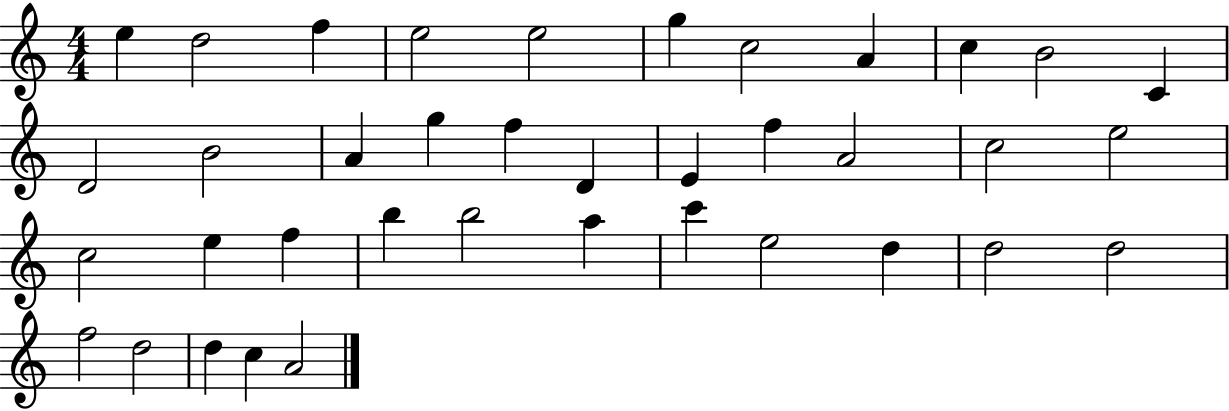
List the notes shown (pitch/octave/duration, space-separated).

E5/q D5/h F5/q E5/h E5/h G5/q C5/h A4/q C5/q B4/h C4/q D4/h B4/h A4/q G5/q F5/q D4/q E4/q F5/q A4/h C5/h E5/h C5/h E5/q F5/q B5/q B5/h A5/q C6/q E5/h D5/q D5/h D5/h F5/h D5/h D5/q C5/q A4/h